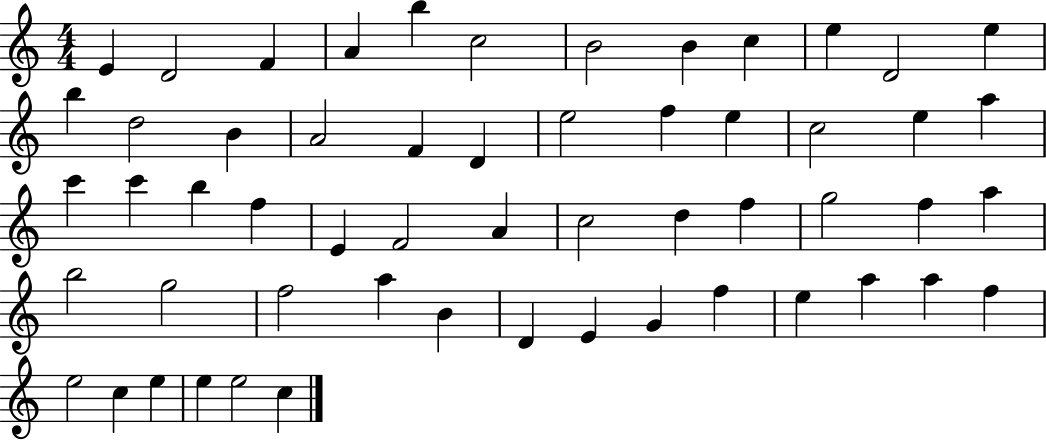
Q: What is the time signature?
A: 4/4